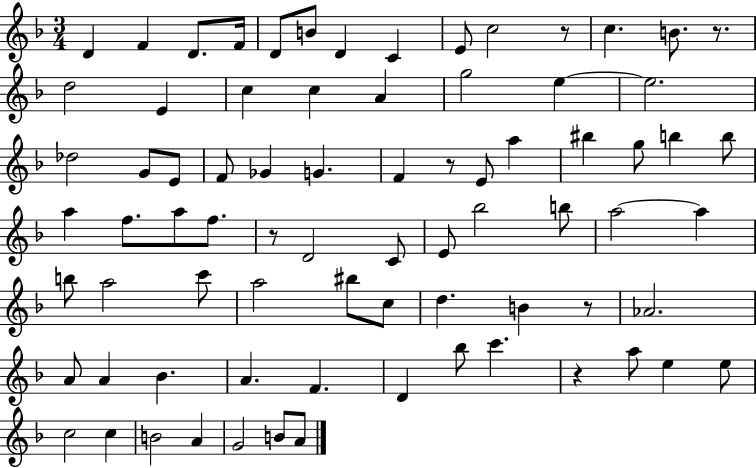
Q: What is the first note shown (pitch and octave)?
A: D4